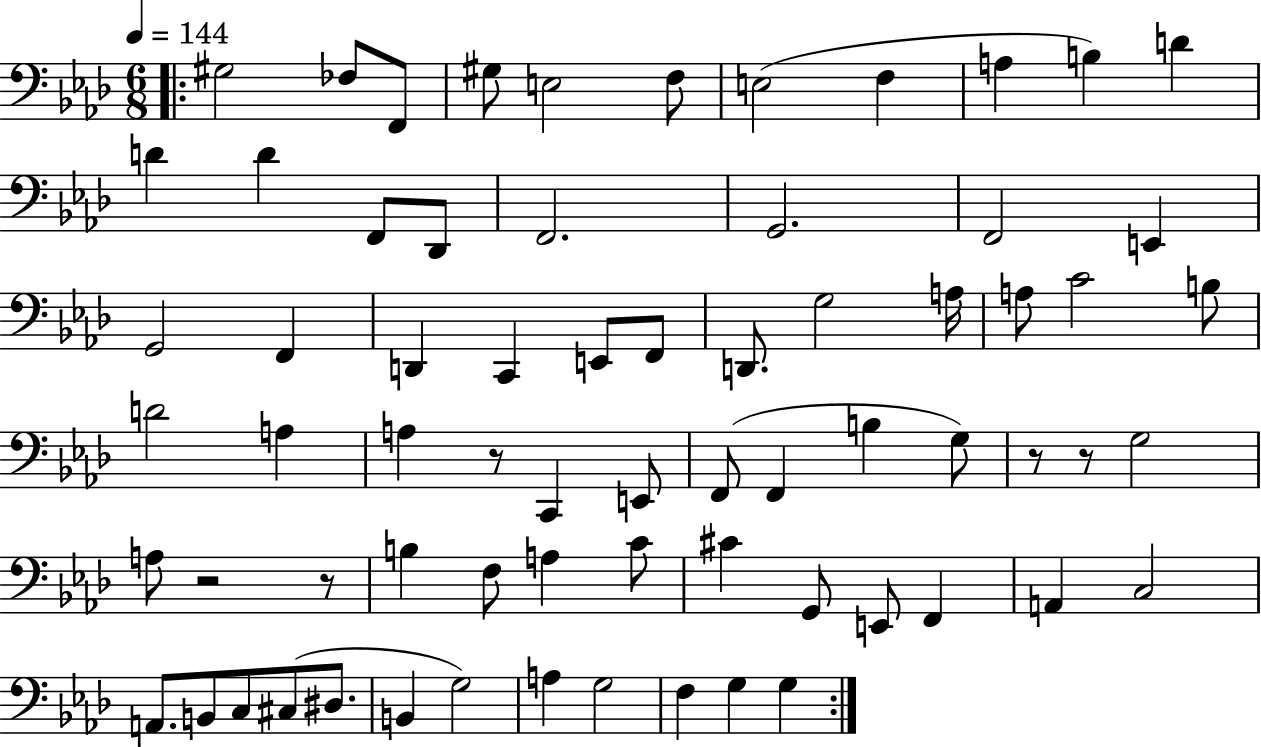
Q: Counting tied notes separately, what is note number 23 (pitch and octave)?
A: C2